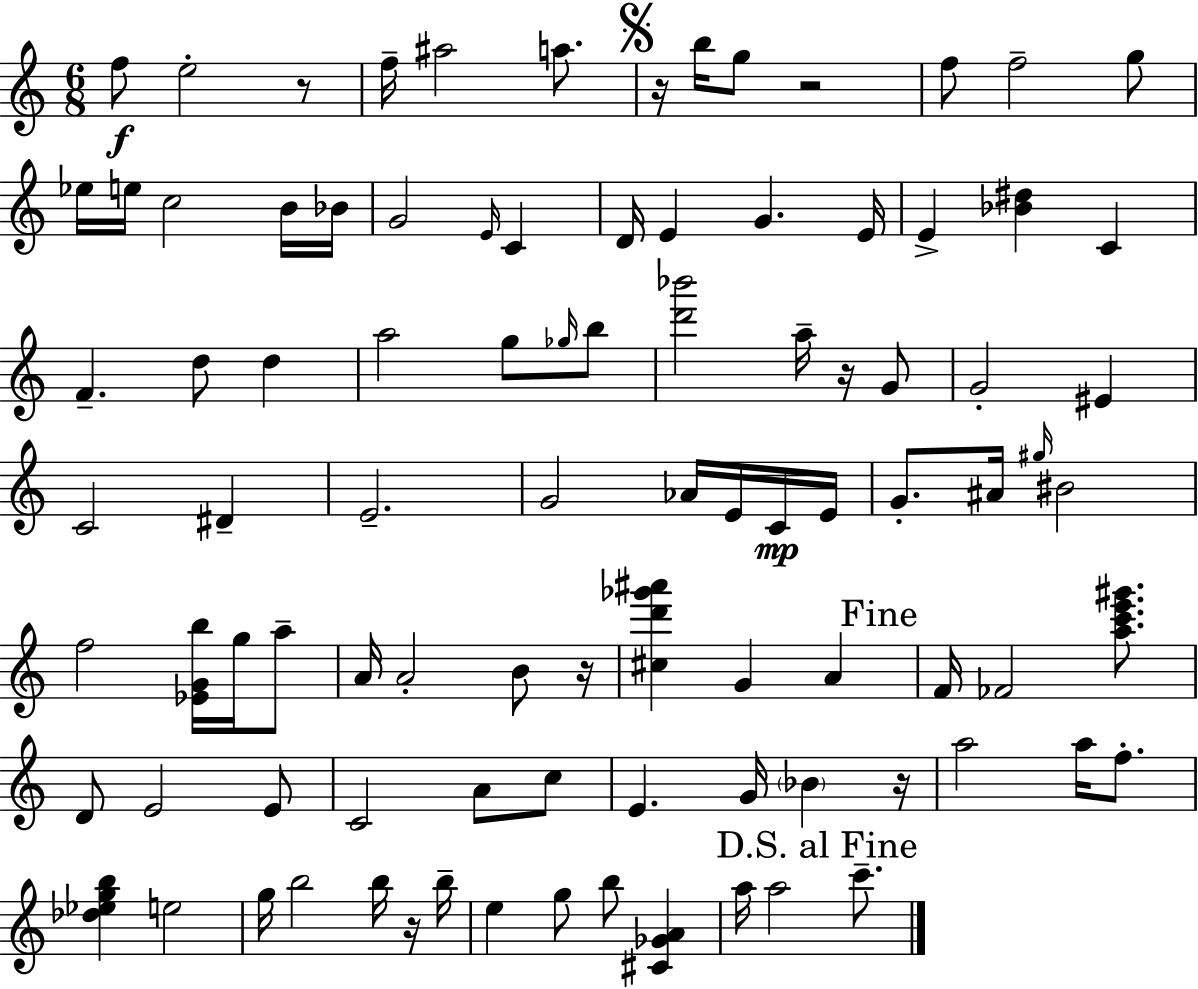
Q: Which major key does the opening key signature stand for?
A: C major